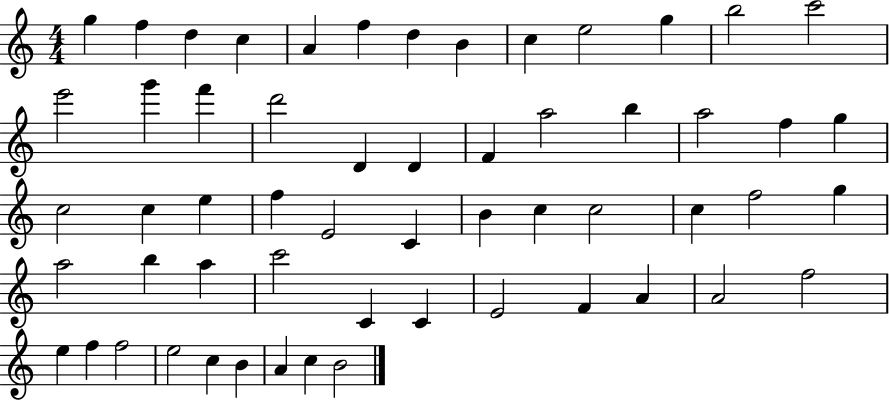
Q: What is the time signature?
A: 4/4